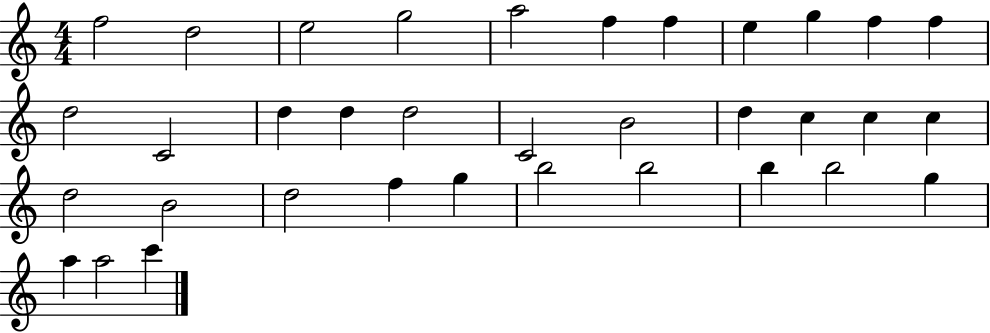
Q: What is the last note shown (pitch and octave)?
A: C6